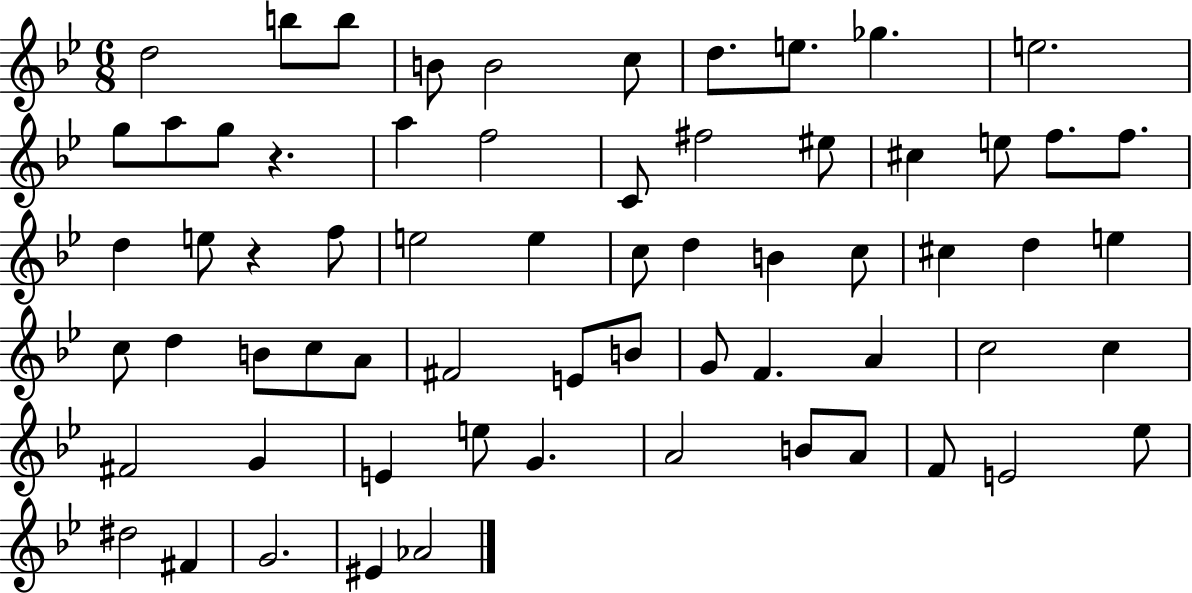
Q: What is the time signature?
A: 6/8